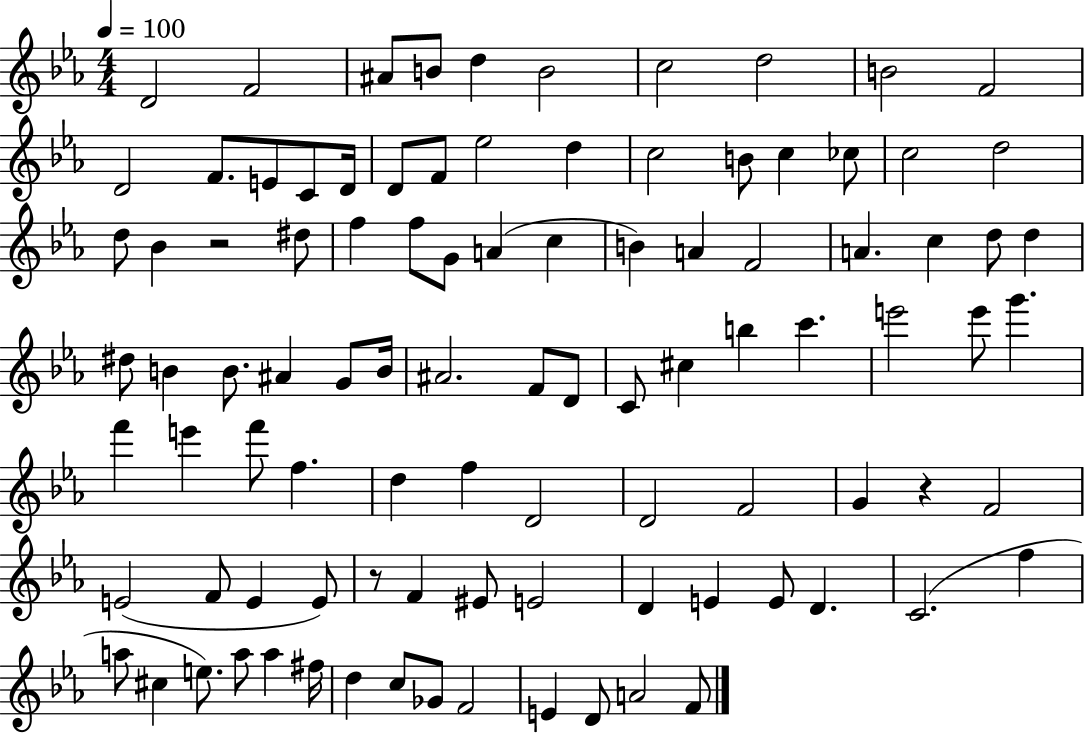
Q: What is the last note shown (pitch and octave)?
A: F4